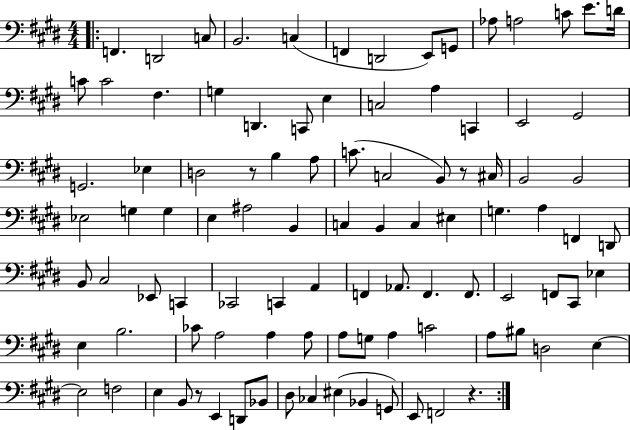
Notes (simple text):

F2/q. D2/h C3/e B2/h. C3/q F2/q D2/h E2/e G2/e Ab3/e A3/h C4/e E4/e. D4/s C4/e C4/h F#3/q. G3/q D2/q. C2/e E3/q C3/h A3/q C2/q E2/h G#2/h G2/h. Eb3/q D3/h R/e B3/q A3/e C4/e. C3/h B2/e R/e C#3/s B2/h B2/h Eb3/h G3/q G3/q E3/q A#3/h B2/q C3/q B2/q C3/q E#3/q G3/q. A3/q F2/q D2/e B2/e C#3/h Eb2/e C2/q Cb2/h C2/q A2/q F2/q Ab2/e. F2/q. F2/e. E2/h F2/e C#2/e Eb3/q E3/q B3/h. Cb4/e A3/h A3/q A3/e A3/e G3/e A3/q C4/h A3/e B#3/e D3/h E3/q E3/h F3/h E3/q B2/e R/e E2/q D2/e Bb2/e D#3/e Cb3/q E#3/q Bb2/q G2/e E2/e F2/h R/q.